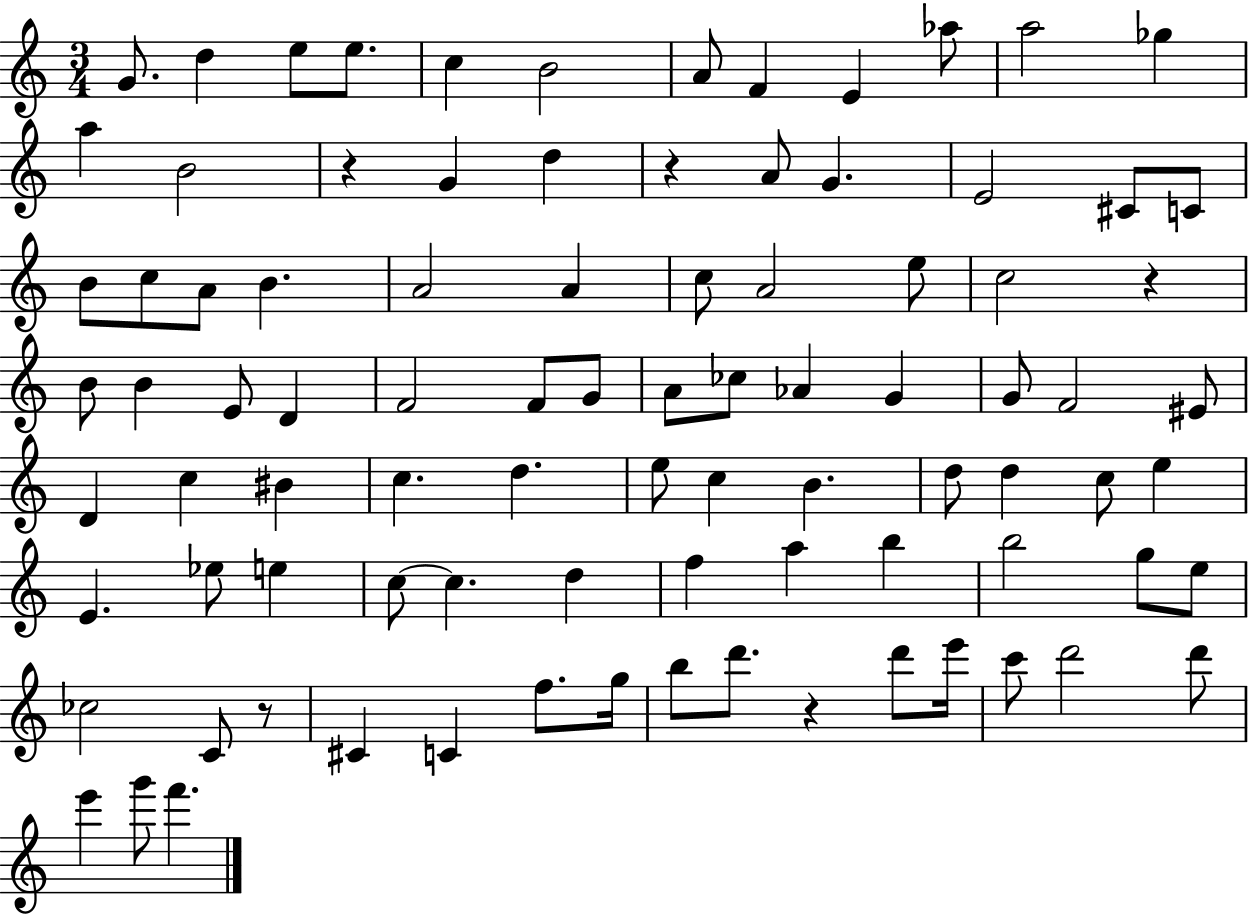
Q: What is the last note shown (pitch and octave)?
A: F6